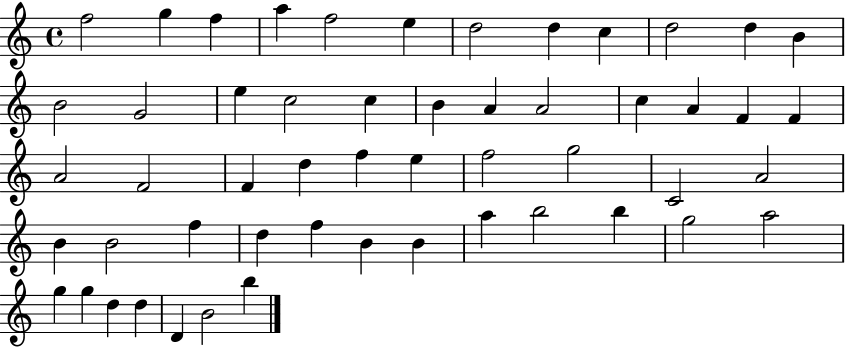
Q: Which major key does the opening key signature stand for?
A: C major